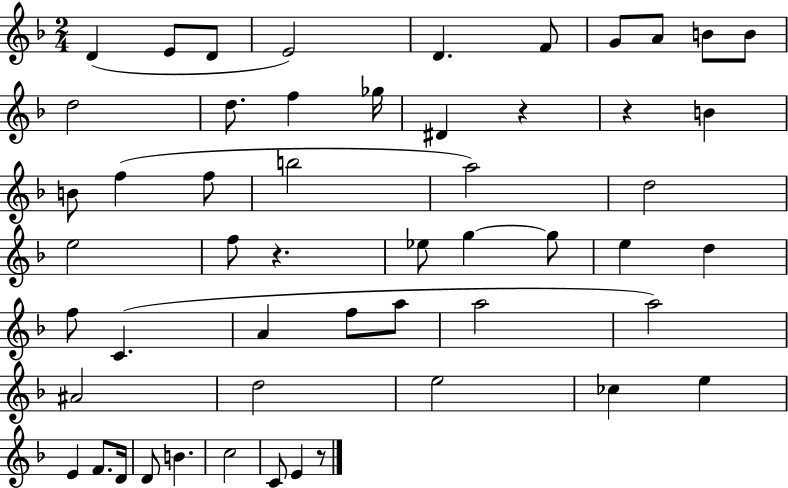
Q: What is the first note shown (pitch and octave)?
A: D4